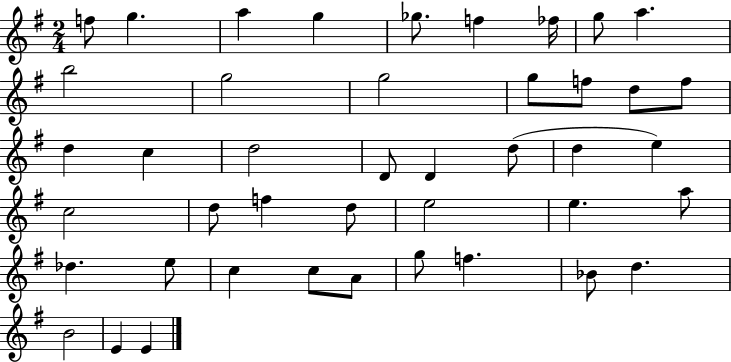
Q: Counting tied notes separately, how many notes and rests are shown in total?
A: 43